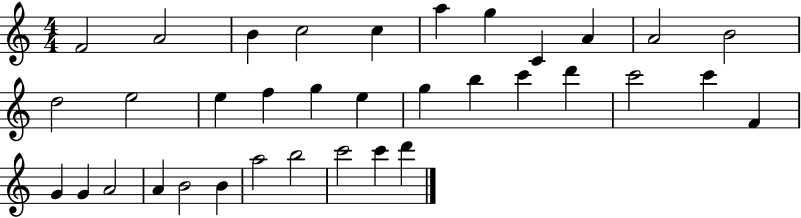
F4/h A4/h B4/q C5/h C5/q A5/q G5/q C4/q A4/q A4/h B4/h D5/h E5/h E5/q F5/q G5/q E5/q G5/q B5/q C6/q D6/q C6/h C6/q F4/q G4/q G4/q A4/h A4/q B4/h B4/q A5/h B5/h C6/h C6/q D6/q